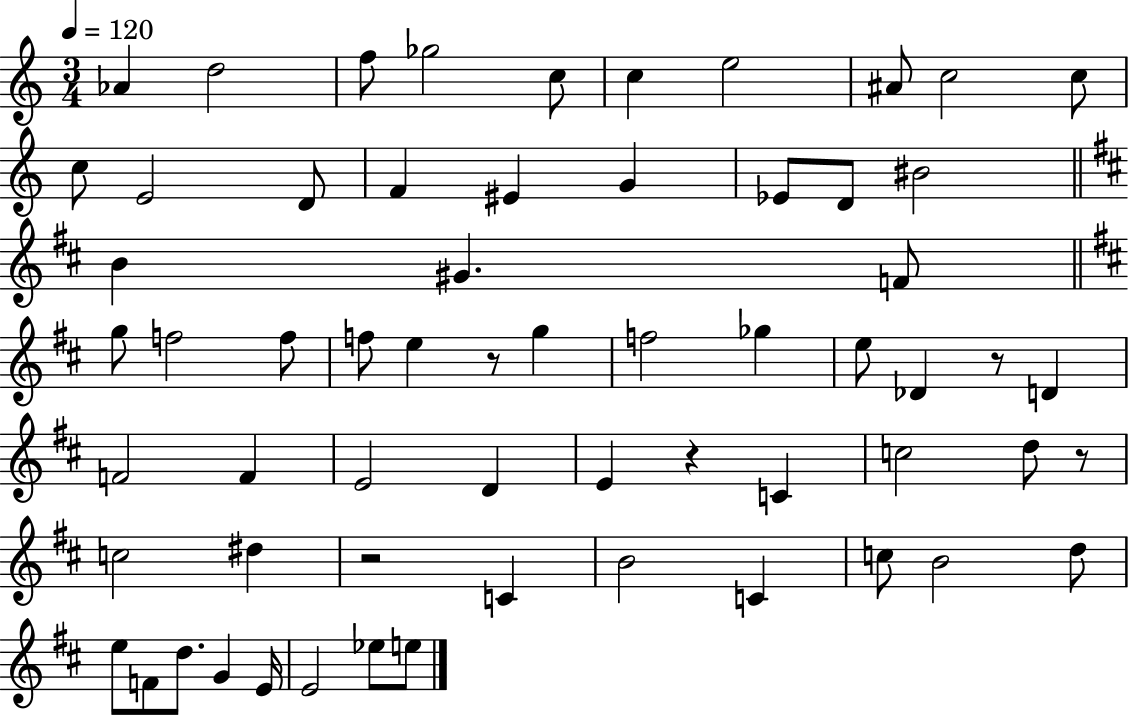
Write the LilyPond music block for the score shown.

{
  \clef treble
  \numericTimeSignature
  \time 3/4
  \key c \major
  \tempo 4 = 120
  aes'4 d''2 | f''8 ges''2 c''8 | c''4 e''2 | ais'8 c''2 c''8 | \break c''8 e'2 d'8 | f'4 eis'4 g'4 | ees'8 d'8 bis'2 | \bar "||" \break \key d \major b'4 gis'4. f'8 | \bar "||" \break \key d \major g''8 f''2 f''8 | f''8 e''4 r8 g''4 | f''2 ges''4 | e''8 des'4 r8 d'4 | \break f'2 f'4 | e'2 d'4 | e'4 r4 c'4 | c''2 d''8 r8 | \break c''2 dis''4 | r2 c'4 | b'2 c'4 | c''8 b'2 d''8 | \break e''8 f'8 d''8. g'4 e'16 | e'2 ees''8 e''8 | \bar "|."
}